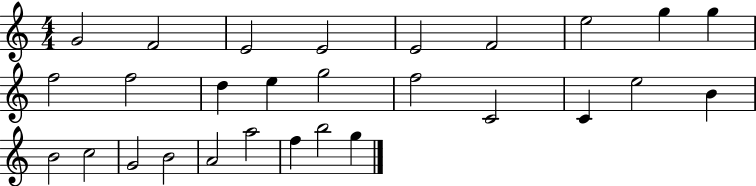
{
  \clef treble
  \numericTimeSignature
  \time 4/4
  \key c \major
  g'2 f'2 | e'2 e'2 | e'2 f'2 | e''2 g''4 g''4 | \break f''2 f''2 | d''4 e''4 g''2 | f''2 c'2 | c'4 e''2 b'4 | \break b'2 c''2 | g'2 b'2 | a'2 a''2 | f''4 b''2 g''4 | \break \bar "|."
}